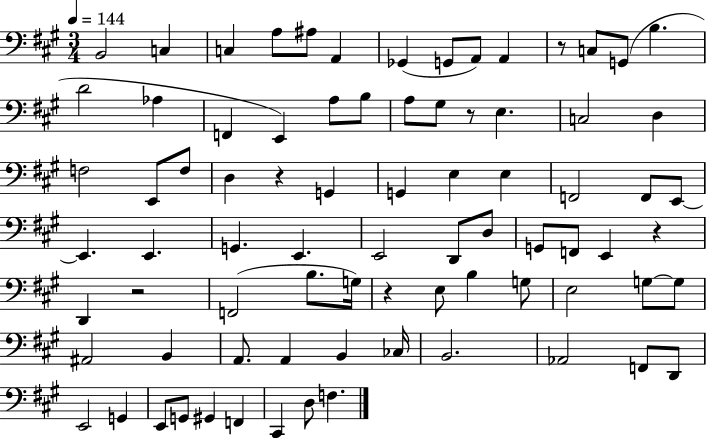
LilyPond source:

{
  \clef bass
  \numericTimeSignature
  \time 3/4
  \key a \major
  \tempo 4 = 144
  b,2 c4 | c4 a8 ais8 a,4 | ges,4( g,8 a,8) a,4 | r8 c8 g,8( b4. | \break d'2 aes4 | f,4 e,4) a8 b8 | a8 gis8 r8 e4. | c2 d4 | \break f2 e,8 f8 | d4 r4 g,4 | g,4 e4 e4 | f,2 f,8 e,8~ | \break e,4. e,4. | g,4. e,4. | e,2 d,8 d8 | g,8 f,8 e,4 r4 | \break d,4 r2 | f,2( b8. g16) | r4 e8 b4 g8 | e2 g8~ g8 | \break ais,2 b,4 | a,8. a,4 b,4 ces16 | b,2. | aes,2 f,8 d,8 | \break e,2 g,4 | e,8 g,8 gis,4 f,4 | cis,4 d8 f4. | \bar "|."
}